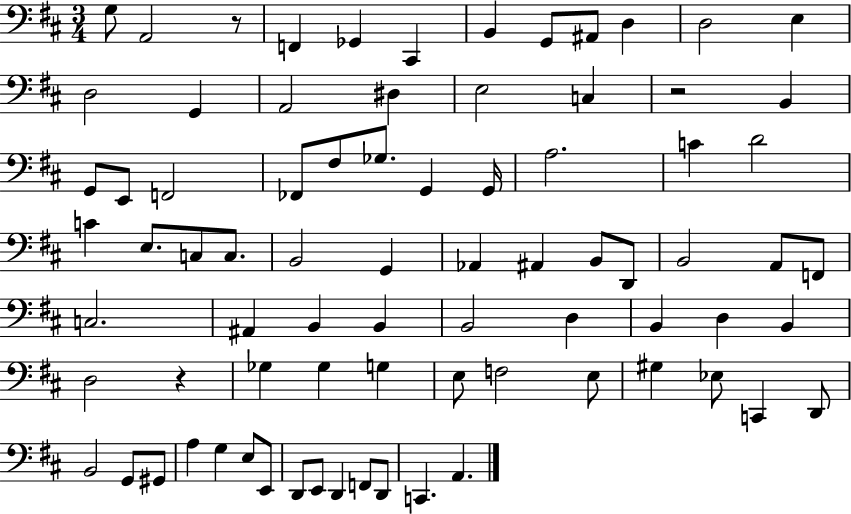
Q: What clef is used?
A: bass